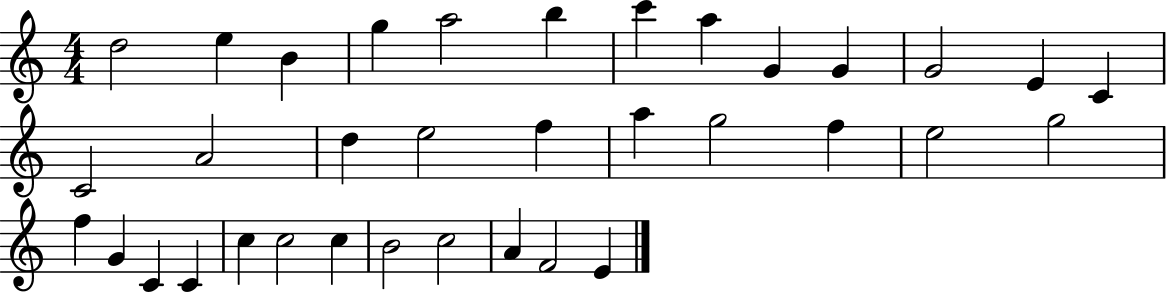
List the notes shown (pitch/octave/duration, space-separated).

D5/h E5/q B4/q G5/q A5/h B5/q C6/q A5/q G4/q G4/q G4/h E4/q C4/q C4/h A4/h D5/q E5/h F5/q A5/q G5/h F5/q E5/h G5/h F5/q G4/q C4/q C4/q C5/q C5/h C5/q B4/h C5/h A4/q F4/h E4/q